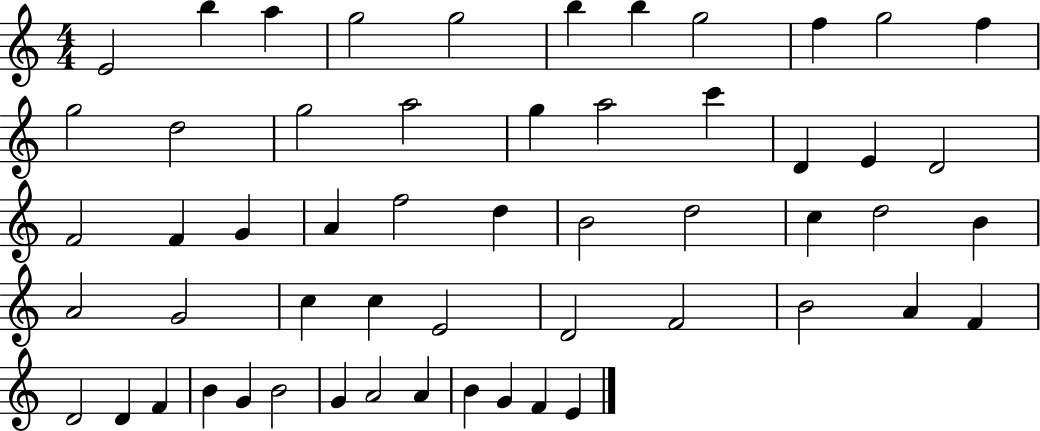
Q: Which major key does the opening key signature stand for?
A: C major